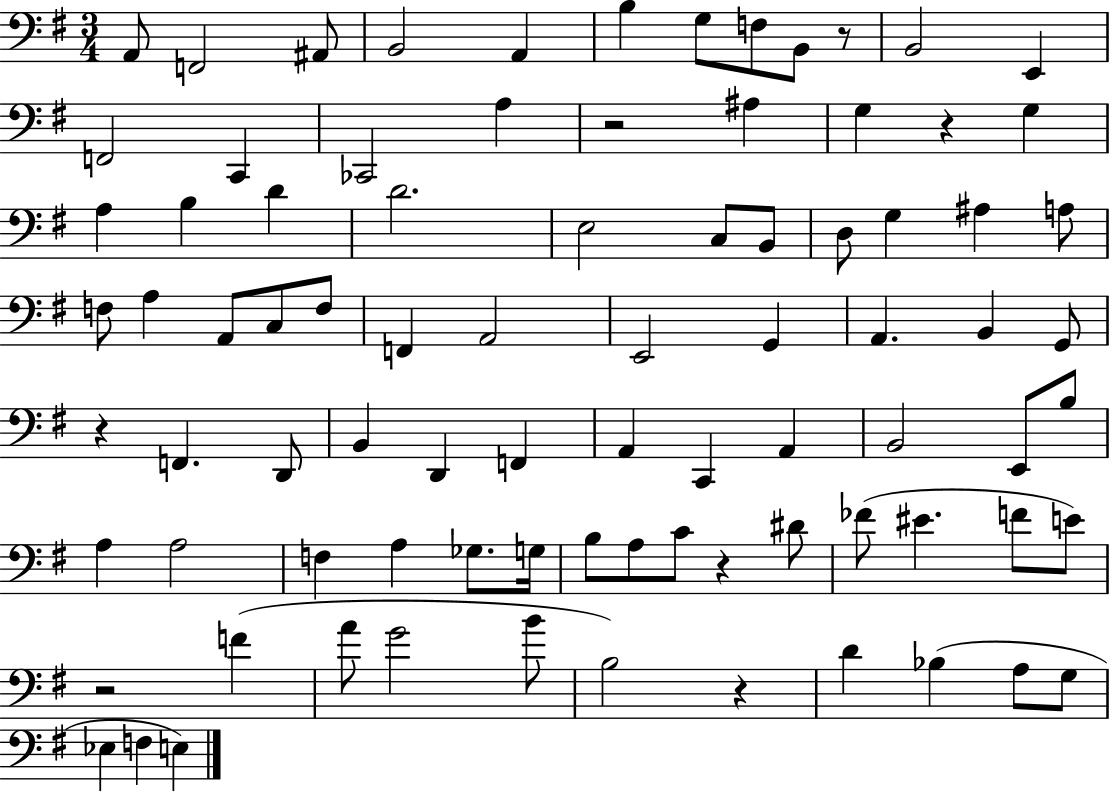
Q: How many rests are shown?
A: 7